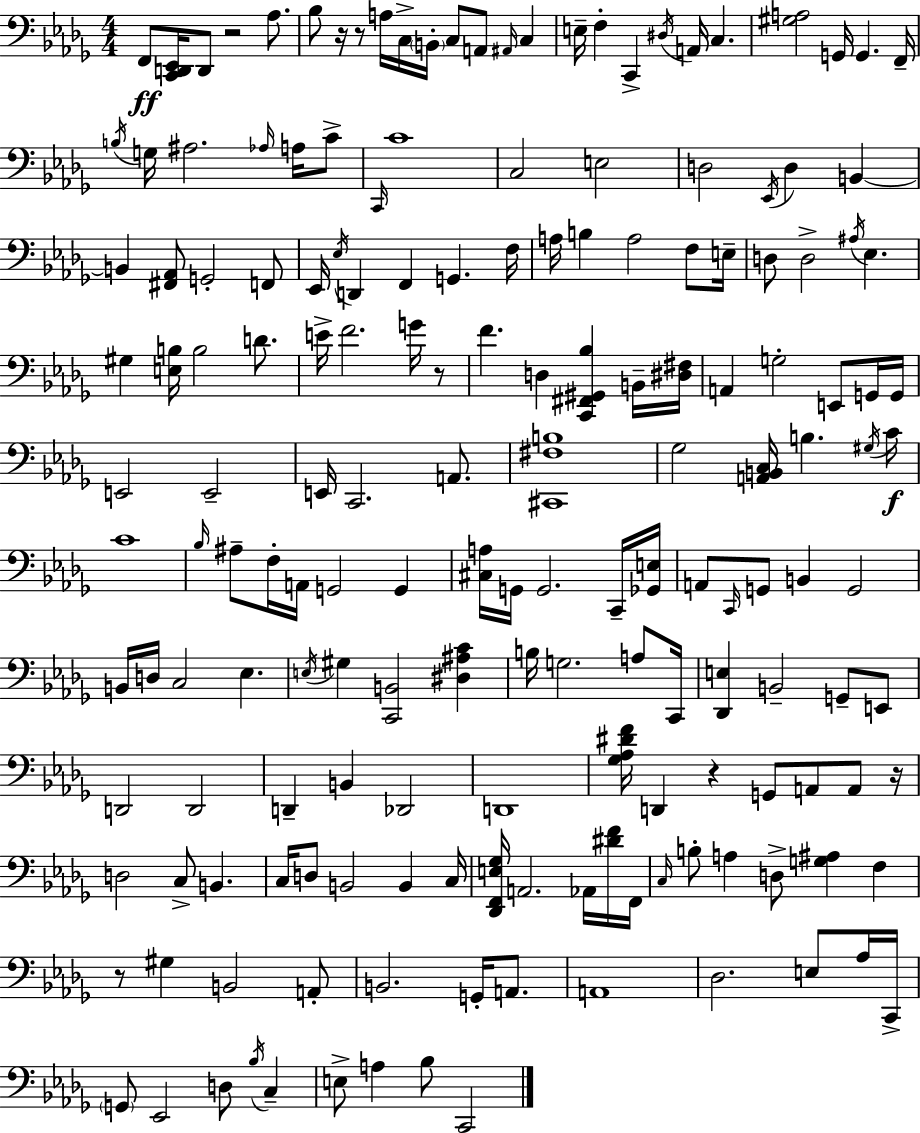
{
  \clef bass
  \numericTimeSignature
  \time 4/4
  \key bes \minor
  f,8\ff <c, d, ees,>16 d,8 r2 aes8. | bes8 r16 r8 a16 c16-> \parenthesize b,16-. c8 a,8 \grace { ais,16 } c4 | e16-- f4-. c,4-> \acciaccatura { dis16 } a,16 c4. | <gis a>2 g,16 g,4. f,16-- | \break \acciaccatura { b16 } g16 ais2. \grace { aes16 } a16 c'8-> | \grace { c,16 } c'1 | c2 e2 | d2 \acciaccatura { ees,16 } d4 b,4~ | \break b,4 <fis, aes,>8 g,2-. f,8 | ees,16 \acciaccatura { ees16 } d,4 f,4 g,4. f16 | a16 b4 a2 f8 e16-- | d8 d2-> \acciaccatura { ais16 } ees4. | \break gis4 <e b>16 b2 d'8. | e'16-> f'2. g'16 r8 | f'4. d4 <c, fis, gis, bes>4 b,16-- <dis fis>16 | a,4 g2-. e,8 g,16 g,16 | \break e,2 e,2-- | e,16 c,2. a,8. | <cis, fis b>1 | ges2 <a, b, c>16 b4. \acciaccatura { gis16 } c'16\f | \break c'1 | \grace { bes16 } ais8-- f16-. a,16 g,2 g,4 | <cis a>16 g,16 g,2. c,16-- <ges, e>16 | a,8 \grace { c,16 } g,8 b,4 g,2 | \break b,16 d16 c2 ees4. | \acciaccatura { e16 } gis4 <c, b,>2 <dis ais c'>4 | b16 g2. a8 c,16 | <des, e>4 b,2-- g,8-- e,8 | \break d,2 d,2 | d,4-- b,4 des,2 | d,1 | <ges aes dis' f'>16 d,4 r4 g,8 a,8 a,8 r16 | \break d2 c8-> b,4. | c16 d8 b,2 b,4 c16 | <des, f, e ges>16 a,2. aes,16 <dis' f'>16 f,16 | \grace { c16 } b8-. a4 d8-> <g ais>4 f4 | \break r8 gis4 b,2 a,8-. | b,2. g,16-. a,8. | a,1 | des2. e8 aes16 c,16-> | \break \parenthesize g,8 ees,2 d8 \acciaccatura { bes16 } c4-- | e8-> a4 bes8 c,2 | \bar "|."
}